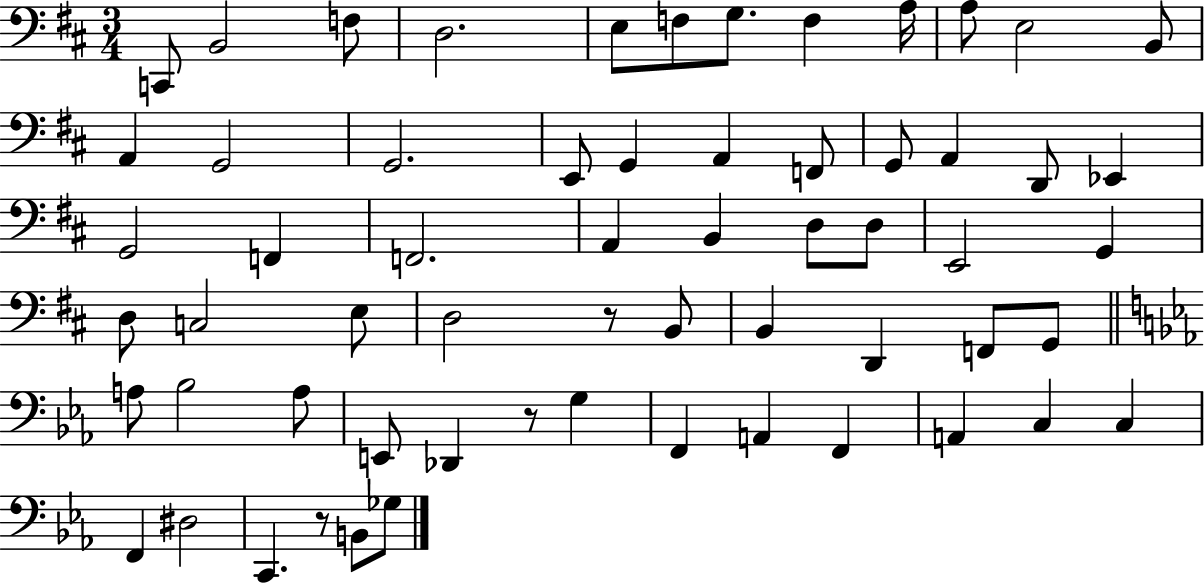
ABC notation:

X:1
T:
M:3/4
L:1/8
K:D clef=bass
=C,, B,,4 =F, | D,6 | E, =F, G,3/2 =F,2 A,/2 | A, E,4 B,, |
A,,2 G,,4 | G,,6 | E,, G,,2 A,,2 =F,, | G,, A,,2 D,, _E,,2 |
G,,4 =F,,2 | =F,,6 | A,,2 B,,2 D, D, | E,,4 G,,2 |
D, =C,4 E, | D,4 z B,, | B,,2 D,,2 =F,, G,, ||
K:Eb clef=bass
=A, B,4 =A, | =E,, _D,,2 z G,2 | F,,2 =A,,2 F,,2 | =A,,2 C,2 C,2 |
F,,2 ^D,4 | C,,3 z =B,, _G, |]